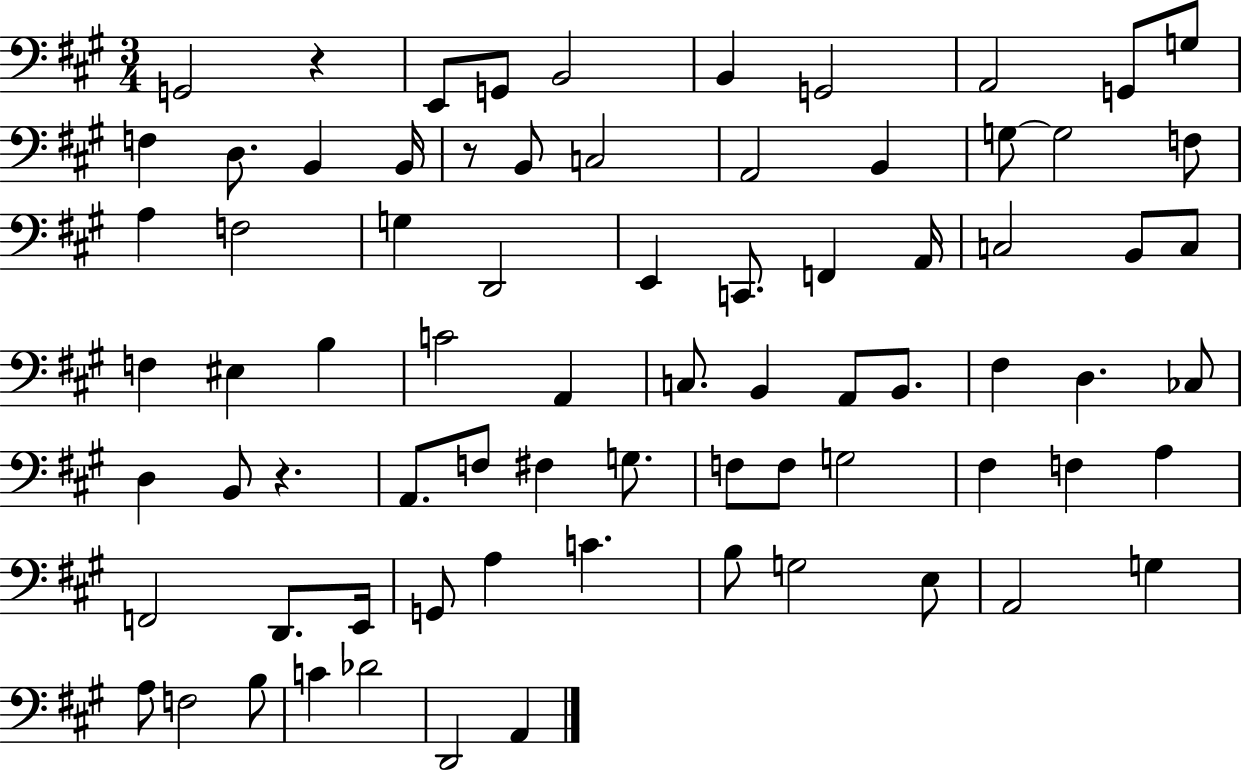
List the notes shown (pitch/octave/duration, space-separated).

G2/h R/q E2/e G2/e B2/h B2/q G2/h A2/h G2/e G3/e F3/q D3/e. B2/q B2/s R/e B2/e C3/h A2/h B2/q G3/e G3/h F3/e A3/q F3/h G3/q D2/h E2/q C2/e. F2/q A2/s C3/h B2/e C3/e F3/q E#3/q B3/q C4/h A2/q C3/e. B2/q A2/e B2/e. F#3/q D3/q. Cb3/e D3/q B2/e R/q. A2/e. F3/e F#3/q G3/e. F3/e F3/e G3/h F#3/q F3/q A3/q F2/h D2/e. E2/s G2/e A3/q C4/q. B3/e G3/h E3/e A2/h G3/q A3/e F3/h B3/e C4/q Db4/h D2/h A2/q